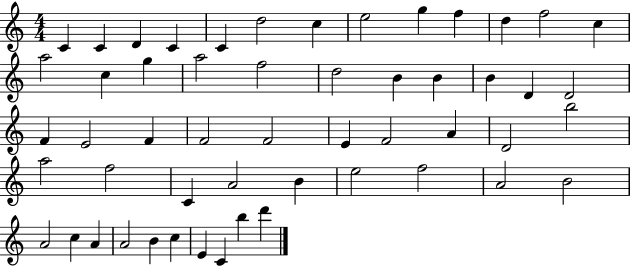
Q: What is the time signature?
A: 4/4